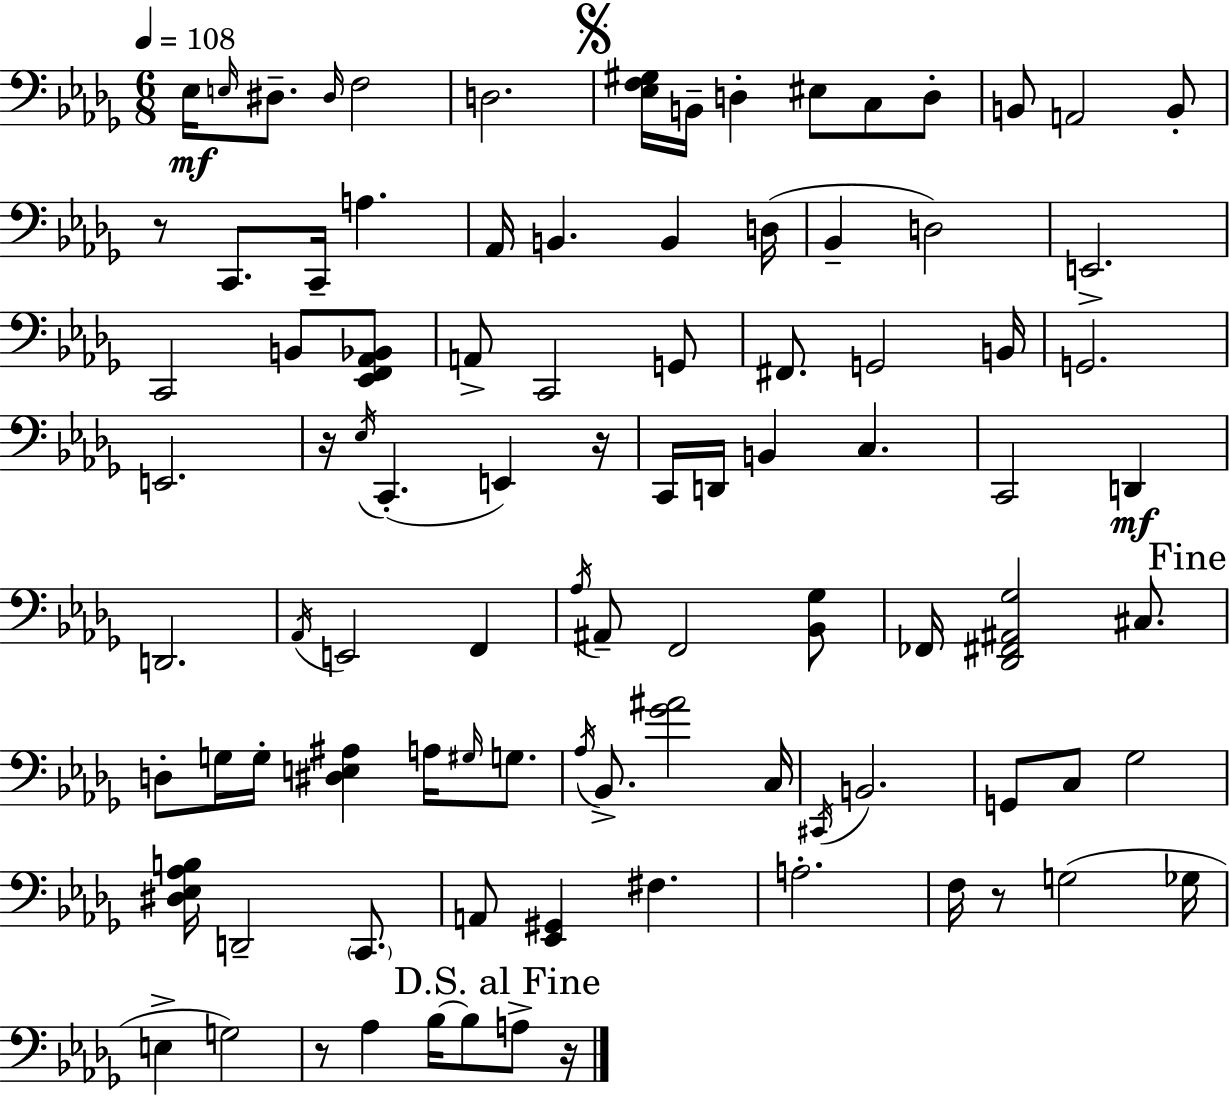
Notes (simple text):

Eb3/s {E3/s} D#3/e. {D#3/s} F3/h D3/h. [Eb3,F3,G#3]/s B2/s D3/q E#3/e C3/e D3/e B2/e A2/h B2/e R/e C2/e. C2/s A3/q. Ab2/s B2/q. B2/q D3/s Bb2/q D3/h E2/h. C2/h B2/e [Eb2,F2,Ab2,Bb2]/e A2/e C2/h G2/e F#2/e. G2/h B2/s G2/h. E2/h. R/s {Eb3/s} C2/q. E2/q R/s C2/s D2/s B2/q C3/q. C2/h D2/q D2/h. {Ab2/s} E2/h F2/q {Ab3/s} A#2/e F2/h [Bb2,Gb3]/e Fb2/s [Db2,F#2,A#2,Gb3]/h C#3/e. D3/e G3/s G3/s [D#3,E3,A#3]/q A3/s {G#3/s} G3/e. {Ab3/s} Bb2/e. [Gb4,A#4]/h C3/s {C#2/s} B2/h. G2/e C3/e Gb3/h [D#3,Eb3,Ab3,B3]/s D2/h C2/e. A2/e [Eb2,G#2]/q F#3/q. A3/h. F3/s R/e G3/h Gb3/s E3/q G3/h R/e Ab3/q Bb3/s Bb3/e A3/e R/s